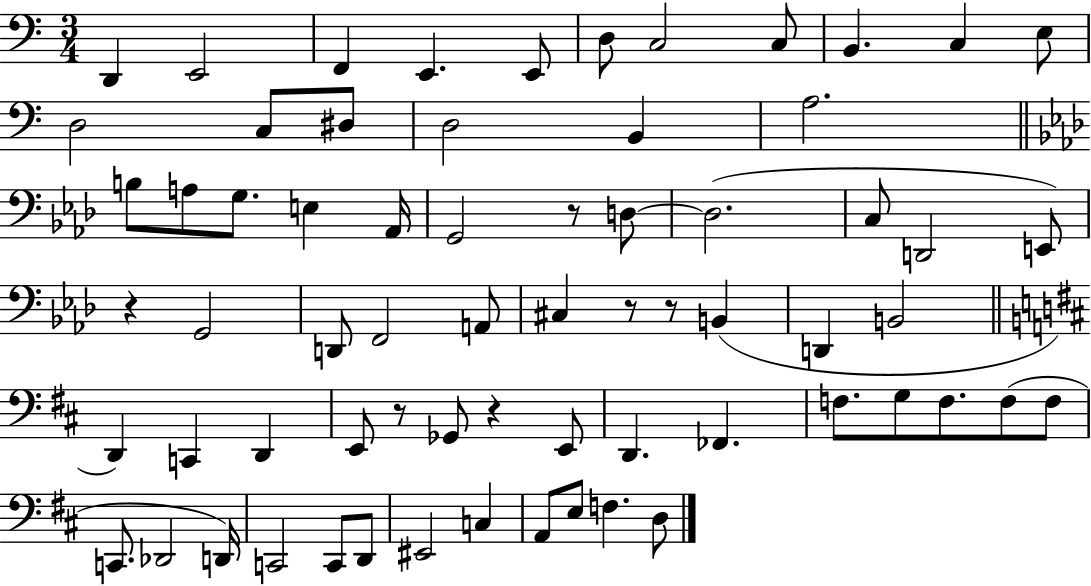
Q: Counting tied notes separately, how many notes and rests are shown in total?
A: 67